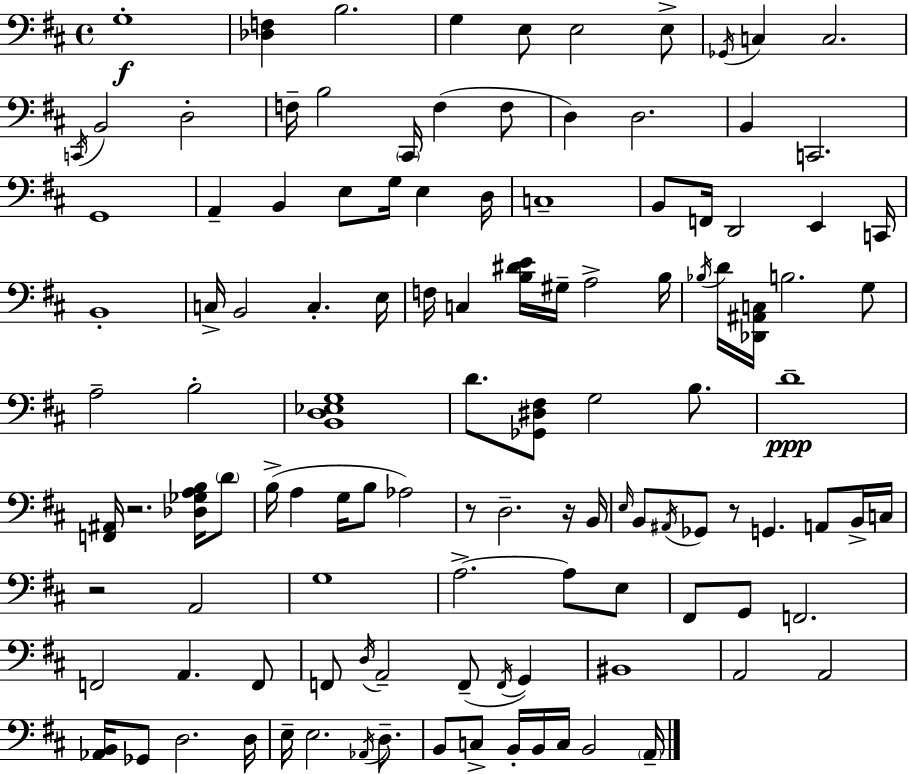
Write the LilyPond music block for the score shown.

{
  \clef bass
  \time 4/4
  \defaultTimeSignature
  \key d \major
  g1-.\f | <des f>4 b2. | g4 e8 e2 e8-> | \acciaccatura { ges,16 } c4 c2. | \break \acciaccatura { c,16 } b,2 d2-. | f16-- b2 \parenthesize cis,16 f4( f8 | d4) d2. | b,4 c,2. | \break g,1 | a,4-- b,4 e8 g16 e4 d16 | c1-- | b,8 f,16 d,2 e,4 c,16 | \break b,1-. | c16-> b,2 c4.-. e16 | f16 c4 <b dis' e'>16 gis16-- a2-> b16 | \acciaccatura { bes16 } d'16 <des, ais, c>16 b2. g8 | \break a2-- b2-. | <b, d ees g>1 | d'8. <ges, dis fis>8 g2 b8. | d'1--\ppp | \break <f, ais,>16 r2. <des ges a b>16 \parenthesize d'8 | b16->( a4 g16 b8 aes2) | r8 d2.-- r16 b,16 | \grace { e16 } b,8 \acciaccatura { ais,16 } ges,8 r8 g,4. a,8 b,16-> c16 | \break r2 a,2 | g1 | a2.->~ a8 e8 | fis,8 g,8 f,2. | \break f,2 a,4. f,8 | f,8 \acciaccatura { d16 } a,2-- f,8--( \acciaccatura { f,16 } g,4) | bis,1 | a,2 a,2 | \break <aes, b,>16 ges,8 d2. d16 | e16-- e2. \acciaccatura { aes,16 } d8.-- | b,8 c8-> b,16-. b,16 c16 b,2 \parenthesize a,16-- | \bar "|."
}